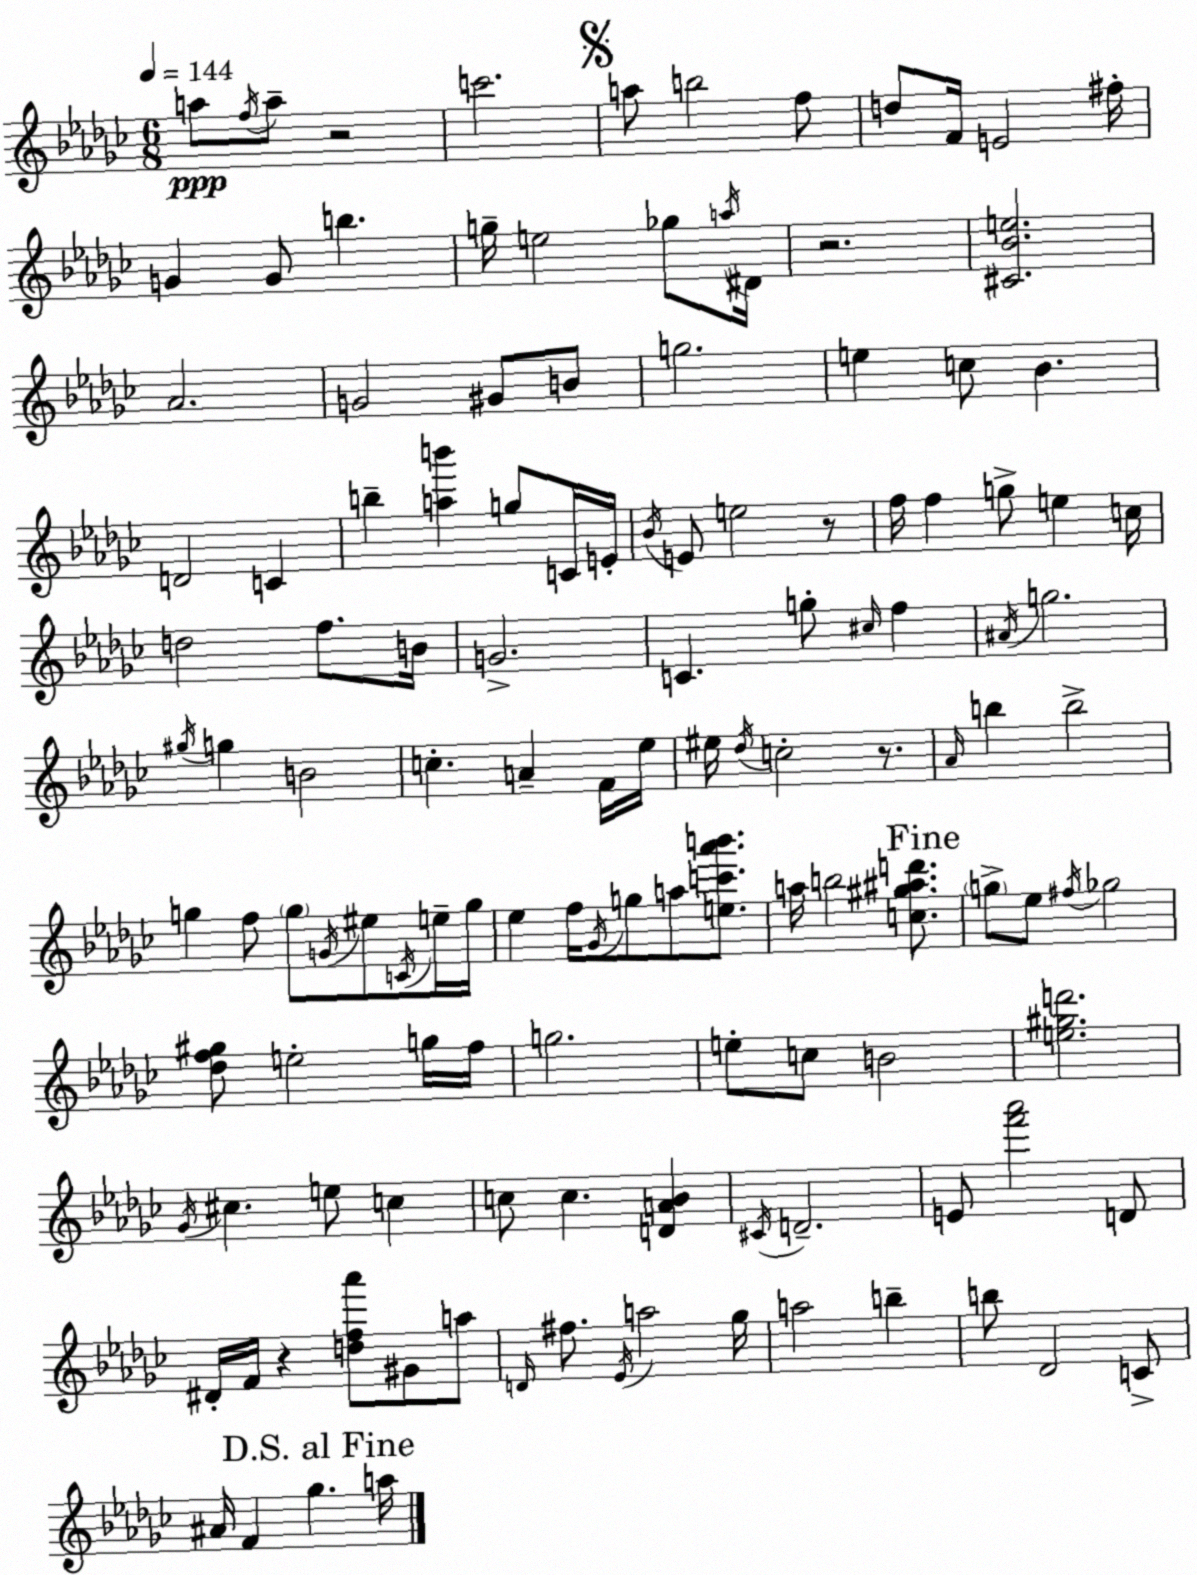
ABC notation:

X:1
T:
M:6/8
L:1/8
Q:1/4=144
K:Ebm
!ppp!=a {/f/2} !tenuto!=a z4 | =c'6 !segno!| =a =b4 f | =d F/2 =E4 .^f/2 |
=G2 =G =b3 | !tenuto!=g/2 =e4 _g {/=a/2} ^D/2 | z6 | [^CB=e]6 |
A6 | =G4 ^G =B | =g6 | =e2 =c B3 |
=D4 =C2 | !tenuto!=b2 [=a=b']2 =g =C/2 .=E/2 | {/B/2} =E =e4 z | f/2 f2 !accent!=g =e2 =c/2 |
=d4 f3/2 =B/2 | !accent!=G6 | =C3 .=g {^c/2} f2 | {/^A/2} =g6 |
{/^g/2} =g2 =B4 | .=c3 !tenuto!=A2 F/2 e/2 | ^e/2 {/d/2} .=c4 z3/2 | {A/2} =b2 !accent!=b4 |
=g2 f =g {/=G/2} ^e {/=C/2} !tenuto!=e/2 =g/2 | e2 f/2 {/G/2} =g =a [=e=c'_a'=b']3/2 | =a/2 =b4 [=c^g^a=d']3/2 "^Fine"| !accent!=g e {/^f/2} _g4 |
[df^g] .=e4 =g/2 f/2 | =g6 | .=e =c =B4 | [=e^g=d']6 |
{/G/2} ^c3 =e =c2 | =c =c3 [=D=AB]2 | {/^C/2} !tenuto!=D6 | =E [f'a']4 =D |
.^D/2 F/2 z2 [=dfa'] ^G =a | {=D/2} ^f3/2 {/E/2} =a4 g/2 | =a4 !tenuto!=b2 | =b D4 !accent!=C |
^A/2 F2 g3 =a/2 "^D.S. al Fine"|]